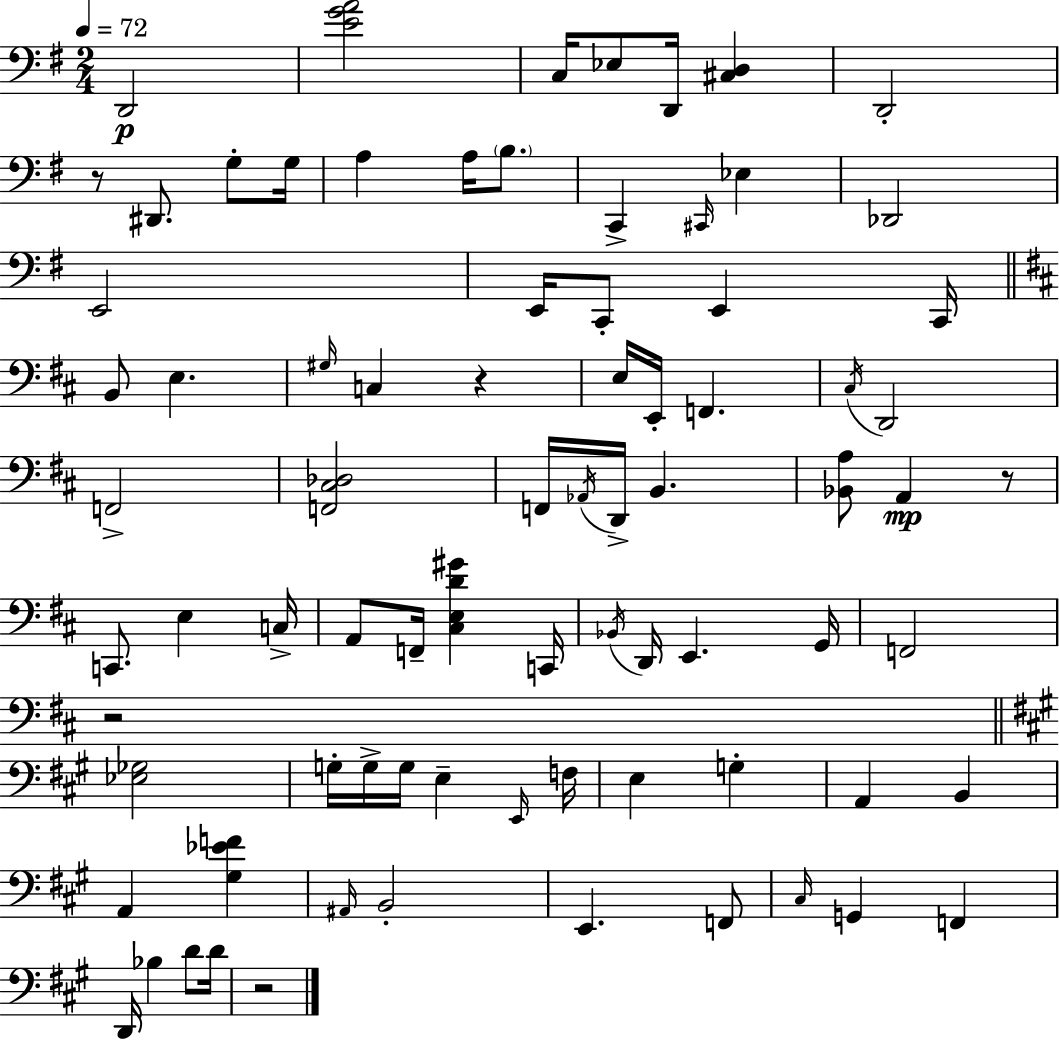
D2/h [E4,G4,A4]/h C3/s Eb3/e D2/s [C#3,D3]/q D2/h R/e D#2/e. G3/e G3/s A3/q A3/s B3/e. C2/q {C#2/s} Eb3/q Db2/h E2/h E2/s C2/e E2/q C2/s B2/e E3/q. {G#3/s} C3/q R/q E3/s E2/s F2/q. {C#3/s} D2/h F2/h [F2,C#3,Db3]/h F2/s {Ab2/s} D2/s B2/q. [Bb2,A3]/e A2/q R/e C2/e. E3/q C3/s A2/e F2/s [C#3,E3,D4,G#4]/q C2/s {Bb2/s} D2/s E2/q. G2/s F2/h R/h [Eb3,Gb3]/h G3/s G3/s G3/s E3/q {E2/s} F3/s E3/q G3/q A2/q B2/q A2/q [G#3,Eb4,F4]/q {A#2/s} B2/h E2/q. F2/e {C#3/s} G2/q F2/q D2/s Bb3/q D4/e D4/s R/h